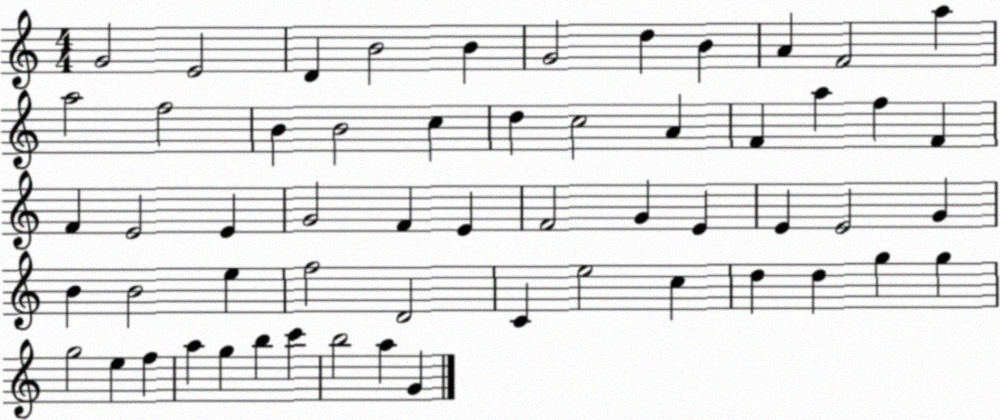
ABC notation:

X:1
T:
M:4/4
L:1/8
K:C
G4 E4 | D2 B4 B2 | G4 d2 B2 | A2 F4 a2 |
a4 f4 | B2 B4 c2 | d2 c4 A2 | F2 a2 f2 F2 |
F2 E4 E2 | G4 F2 E2 | F4 G2 E2 | E2 E4 G2 |
B2 B4 e2 | f4 D4 | C2 e4 c2 | d2 d2 g2 g2 |
g4 e2 f2 | a2 g2 b2 c'2 | b4 a2 G2 |]